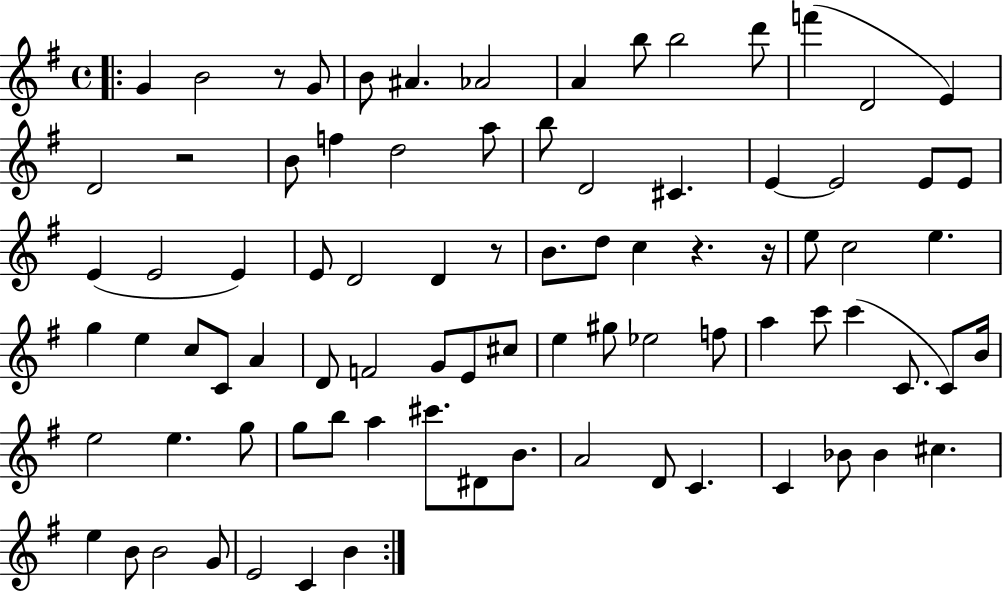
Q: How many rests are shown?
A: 5